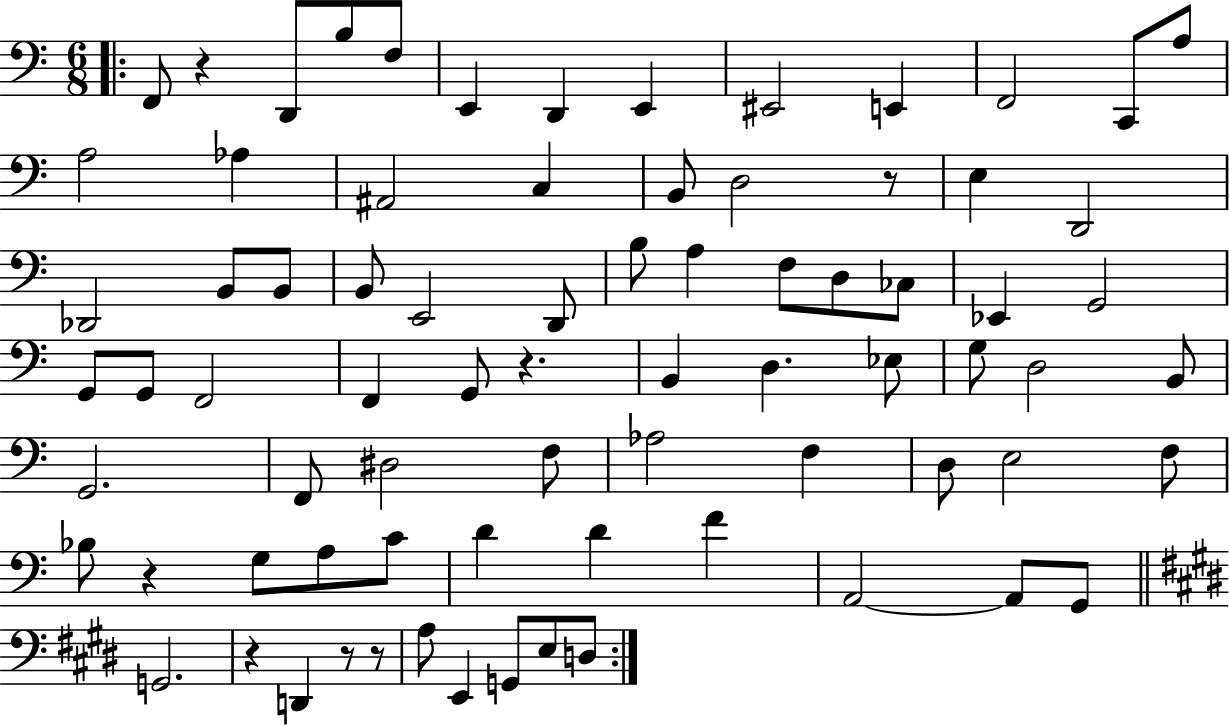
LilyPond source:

{
  \clef bass
  \numericTimeSignature
  \time 6/8
  \key c \major
  \repeat volta 2 { \bar ".|:" f,8 r4 d,8 b8 f8 | e,4 d,4 e,4 | eis,2 e,4 | f,2 c,8 a8 | \break a2 aes4 | ais,2 c4 | b,8 d2 r8 | e4 d,2 | \break des,2 b,8 b,8 | b,8 e,2 d,8 | b8 a4 f8 d8 ces8 | ees,4 g,2 | \break g,8 g,8 f,2 | f,4 g,8 r4. | b,4 d4. ees8 | g8 d2 b,8 | \break g,2. | f,8 dis2 f8 | aes2 f4 | d8 e2 f8 | \break bes8 r4 g8 a8 c'8 | d'4 d'4 f'4 | a,2~ a,8 g,8 | \bar "||" \break \key e \major g,2. | r4 d,4 r8 r8 | a8 e,4 g,8 e8 d8 | }
}